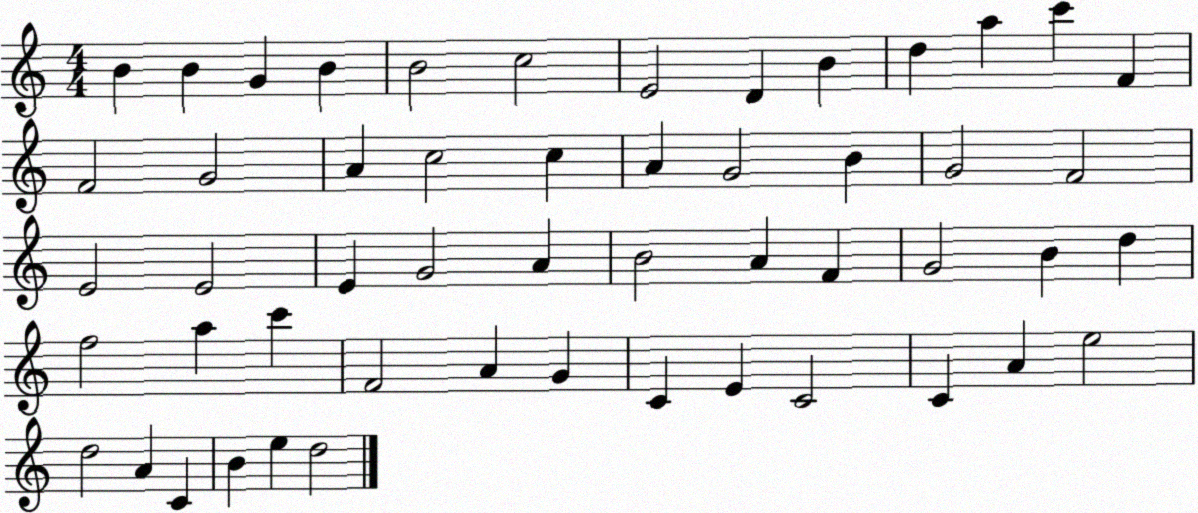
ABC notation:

X:1
T:
M:4/4
L:1/8
K:C
B2 B2 G2 B2 | B4 c4 | E4 D2 B2 | d2 a2 c'2 F2 |
F4 G4 | A2 c4 c2 | A2 G4 B2 | G4 F4 |
E4 E4 | E2 G4 A2 | B4 A2 F2 | G4 B2 d2 |
f4 a2 c'2 | F4 A2 G2 | C2 E2 C4 | C2 A2 e4 |
d4 A2 C2 | B2 e2 d4 |]